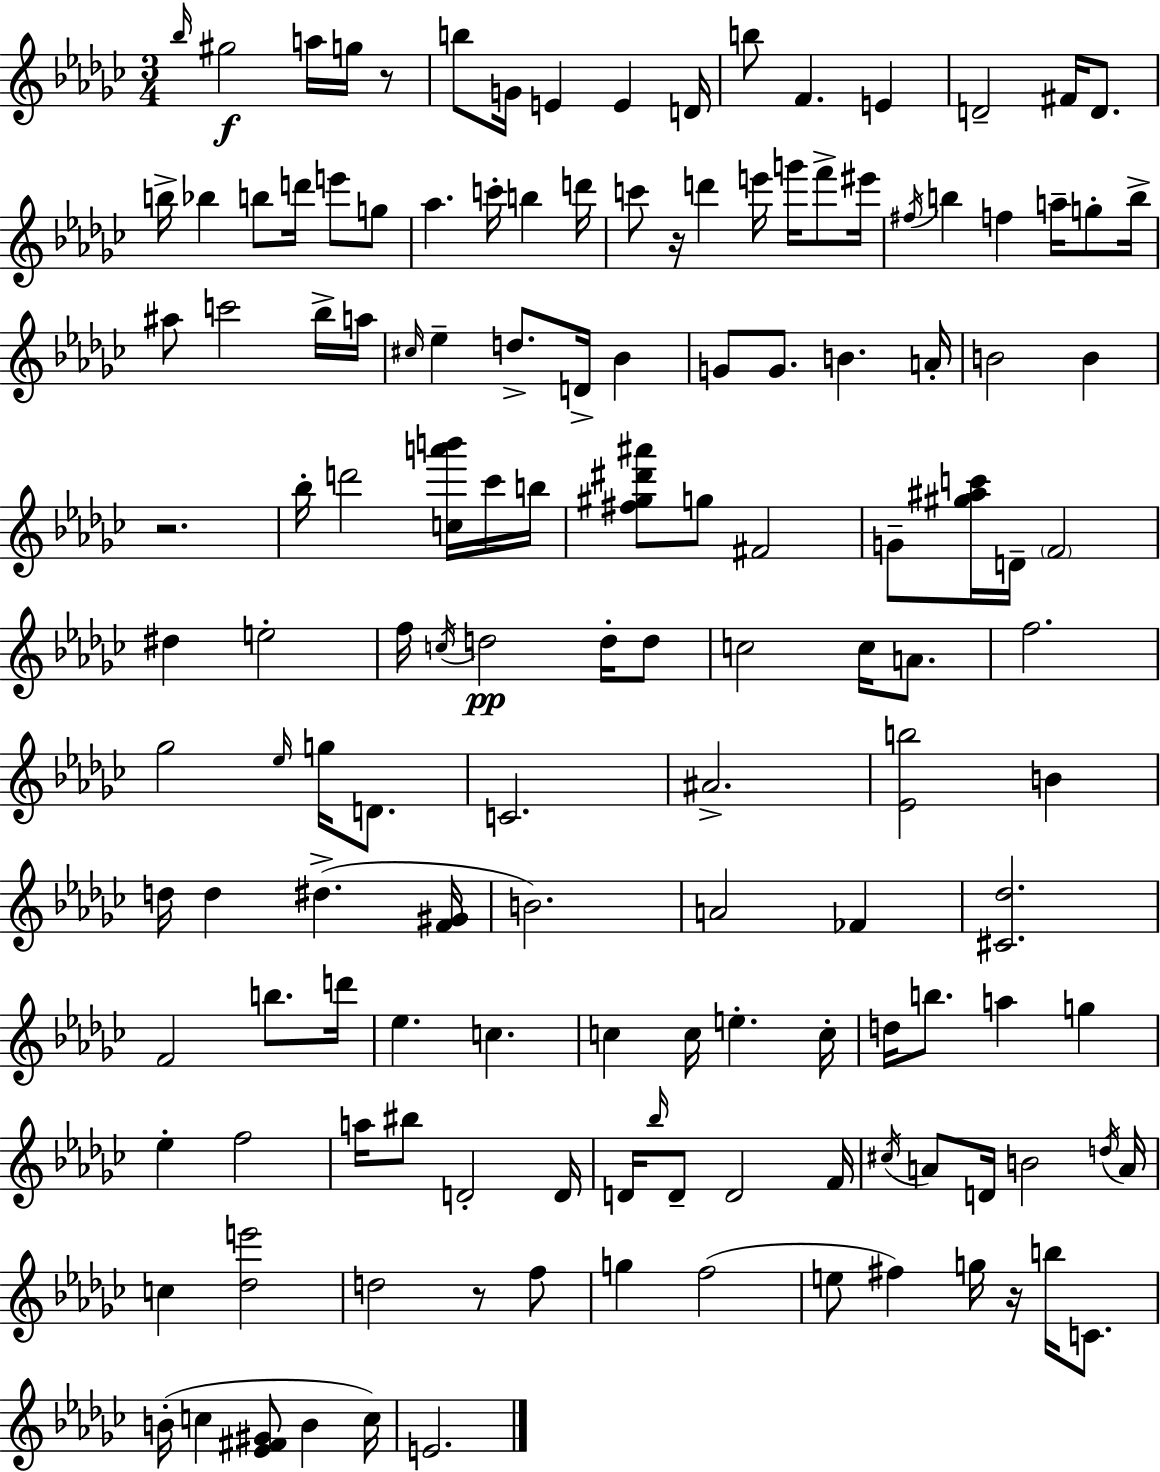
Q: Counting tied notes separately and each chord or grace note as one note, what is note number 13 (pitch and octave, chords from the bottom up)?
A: D4